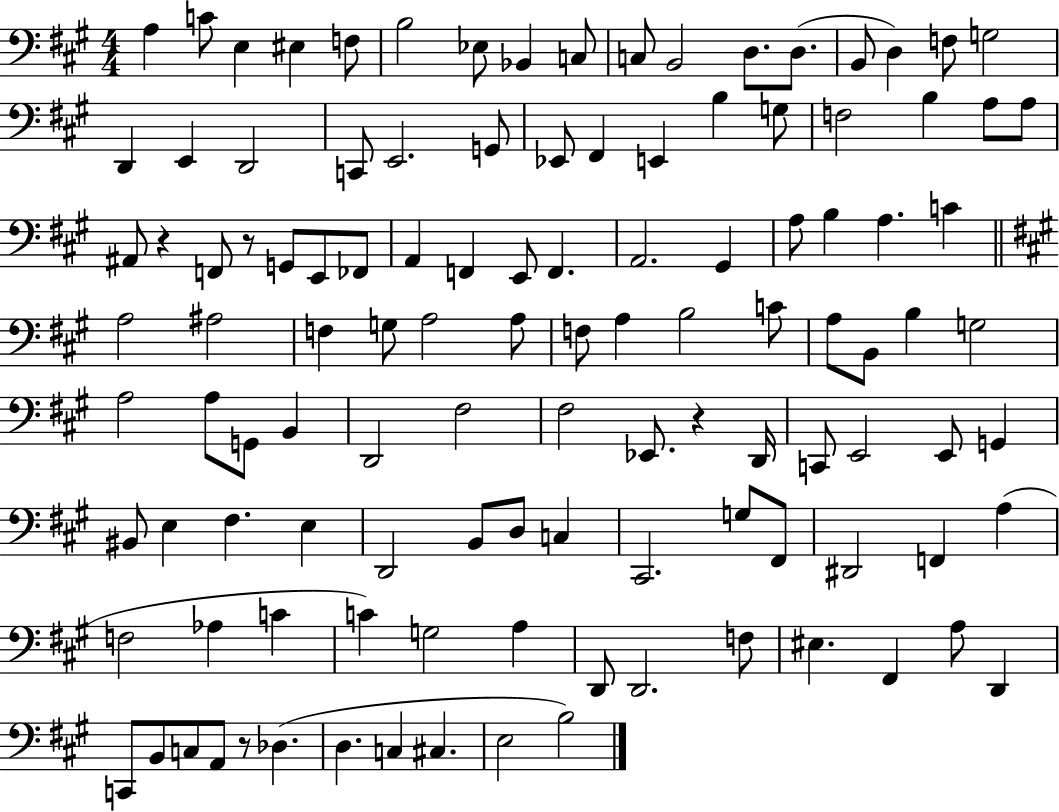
X:1
T:
M:4/4
L:1/8
K:A clef=bass
A,2 =C E,2 ^E,2 =F, | B,4 _E, _B,,2 =C, | =C, B,,4 D,3/2 (D,3/2 | B,, D,2) =F, =G,4 |
D,,2 E,,2 D,,4 | =C,, E,,6 =G,, | _E,, F,,2 =E,,2 B,2 =G, | =F,4 B,2 A, A, |
^A,, z2 =F,, z =G,, E,, _F,, | A,,2 =F,,2 E,, =F,,3 | A,,6 G,,2 | A, B,2 A,3 =C2 ||
K:A clef=bass
A,4 ^A,4 | =F,2 =G, A,4 A, | =F, A,2 B,4 =C | A, B,, B,2 =G,4 |
A,4 A, =G,, B,,2 | D,,4 F,4 | F,4 _E,,3/2 z2 D,,/2 | =C,, E,,4 E,, =G,,2 |
^B,, E,2 F,3 E,2 | D,,4 B,, D, =C,2 | C,,6 =G, F,, | ^D,,4 =F,,2 (A,2 |
=F,4 _A,2 =C2 | =C2) =G,4 A,2 | D,, D,,6 =F, | ^E,3 F,,2 A, D,,2 |
=C,, B,, =C, A,, z (_D,3 | D,3 =C,2 ^C,3 | E,4 B,4) |]